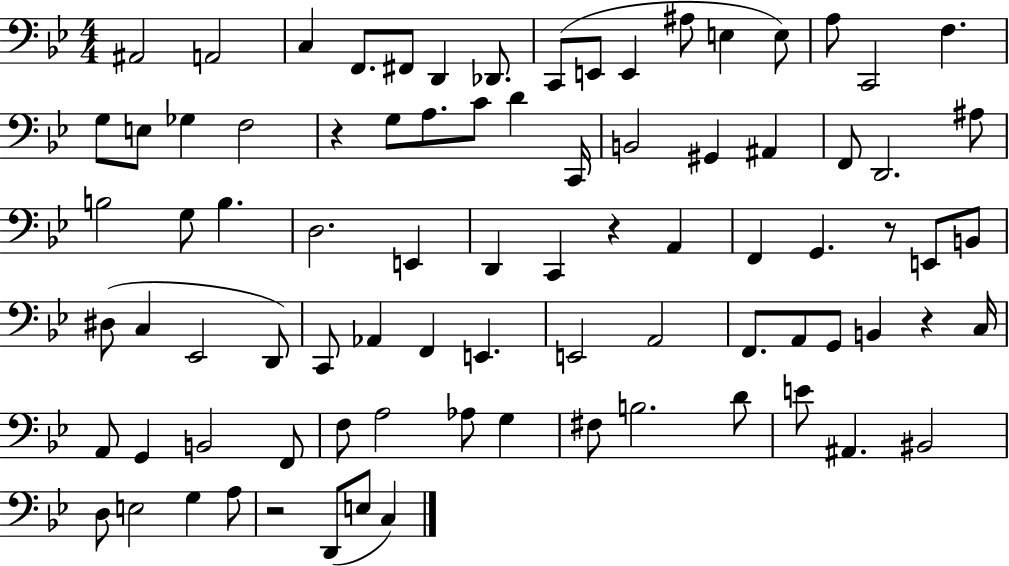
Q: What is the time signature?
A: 4/4